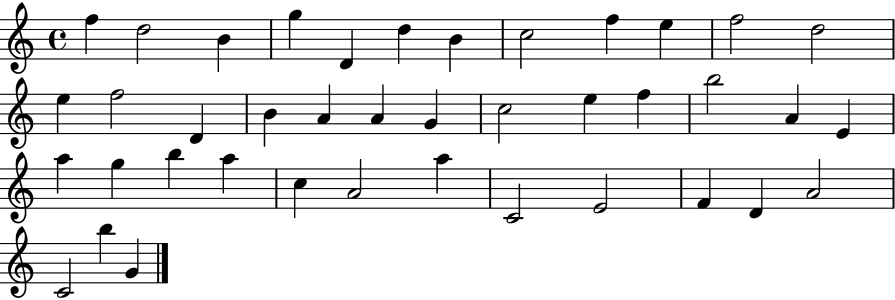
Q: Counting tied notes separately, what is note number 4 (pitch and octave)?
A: G5